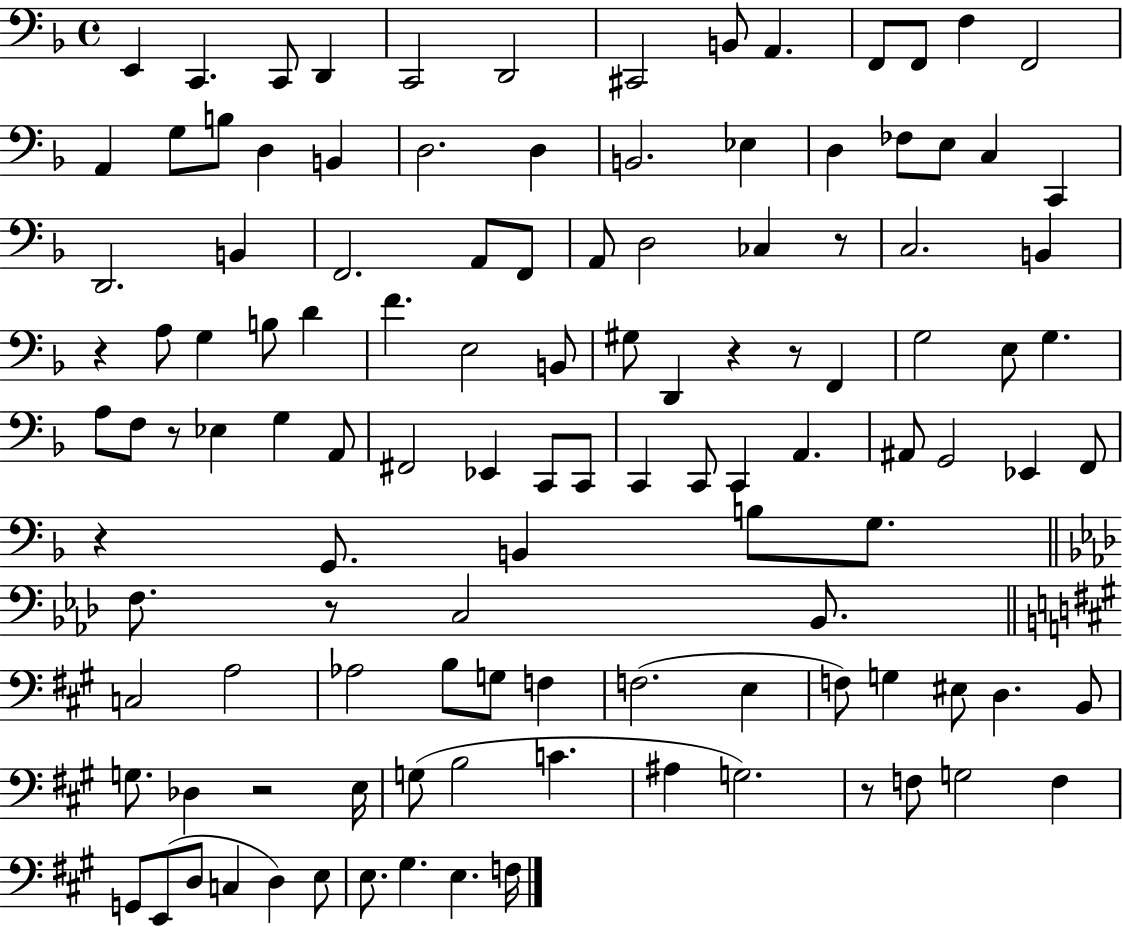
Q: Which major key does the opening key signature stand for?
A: F major